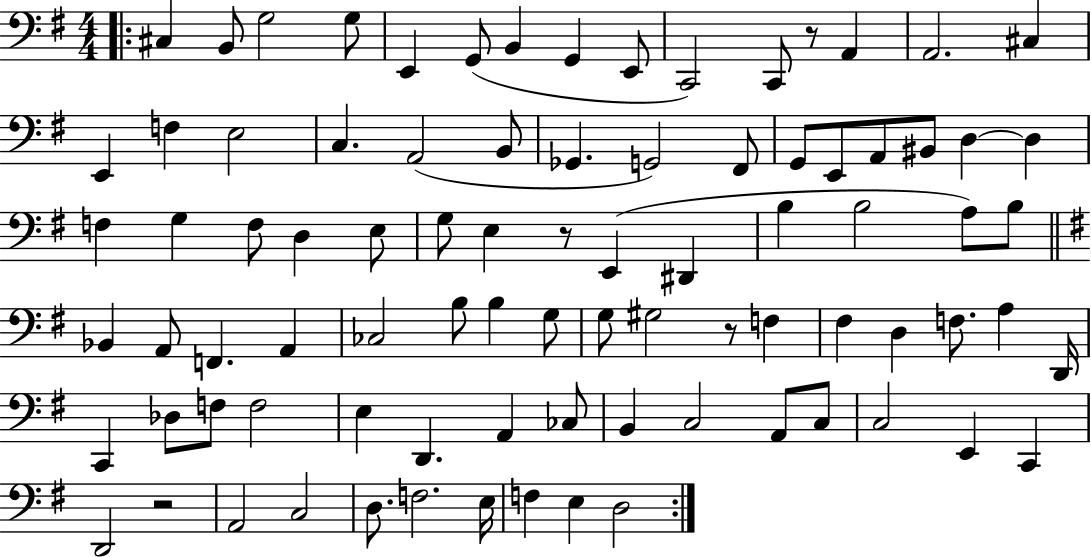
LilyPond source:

{
  \clef bass
  \numericTimeSignature
  \time 4/4
  \key g \major
  \repeat volta 2 { \bar ".|:" cis4 b,8 g2 g8 | e,4 g,8( b,4 g,4 e,8 | c,2) c,8 r8 a,4 | a,2. cis4 | \break e,4 f4 e2 | c4. a,2( b,8 | ges,4. g,2) fis,8 | g,8 e,8 a,8 bis,8 d4~ d4 | \break f4 g4 f8 d4 e8 | g8 e4 r8 e,4( dis,4 | b4 b2 a8) b8 | \bar "||" \break \key e \minor bes,4 a,8 f,4. a,4 | ces2 b8 b4 g8 | g8 gis2 r8 f4 | fis4 d4 f8. a4 d,16 | \break c,4 des8 f8 f2 | e4 d,4. a,4 ces8 | b,4 c2 a,8 c8 | c2 e,4 c,4 | \break d,2 r2 | a,2 c2 | d8. f2. e16 | f4 e4 d2 | \break }
}